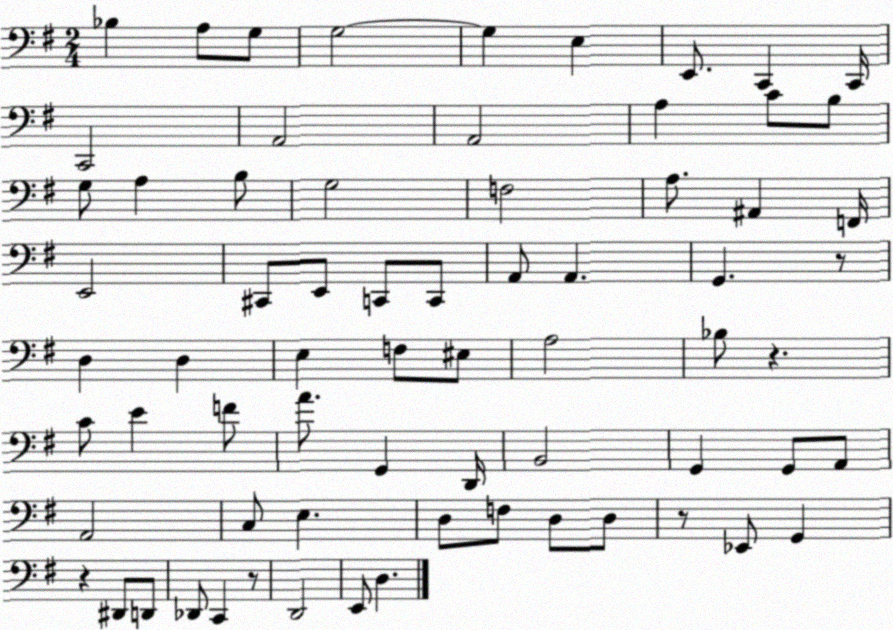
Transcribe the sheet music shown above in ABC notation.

X:1
T:
M:2/4
L:1/8
K:G clef=bass
_B,2 A, G, | G,4- | G,2 E,2 | E,,3/2 C,,2 C,,/2 |
C,,4 | A,,4 | A,,4 | A,2 C B, |
G, A,2 B, | G,4 | =F,4 | A,3/2 ^A,,2 =F,,/2 |
E,,4 | ^C,, E,, =C,, =C,, | A,, A,,3 | G,,3 z |
D,2 D,2 | E,2 =F, ^E, | A,4 | _B, z3 |
C E2 =F | A3/2 G,,2 D,,/2 | B,,4 | G,,2 G,, A,, |
A,,4 | C, E,3 | D, =F, D, D, | z _E,, G,,2 |
z2 ^D,, =D,, | _D,, C,,2 z | D,,4 | E,, D,3 |]